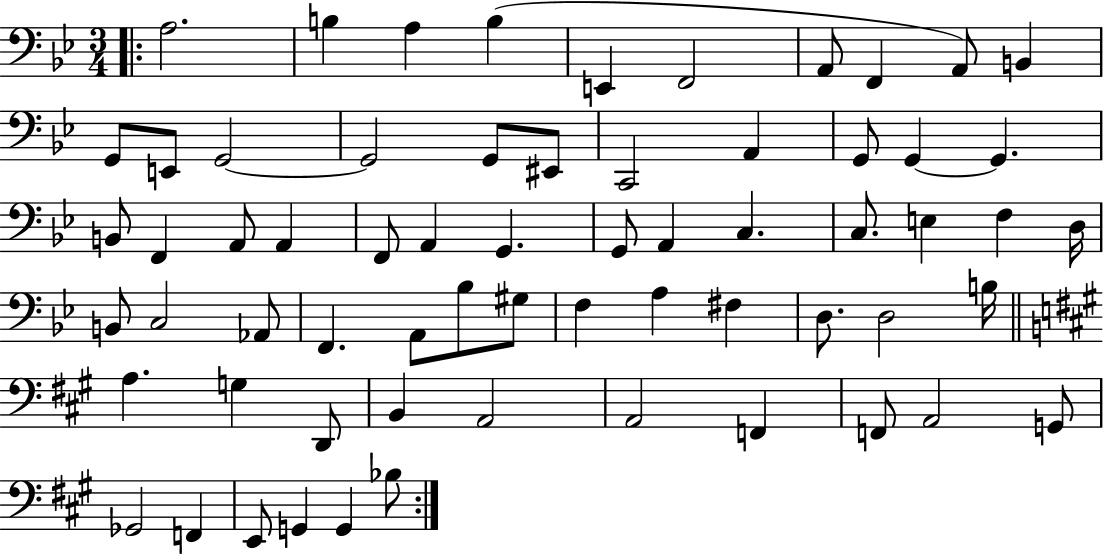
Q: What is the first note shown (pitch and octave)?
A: A3